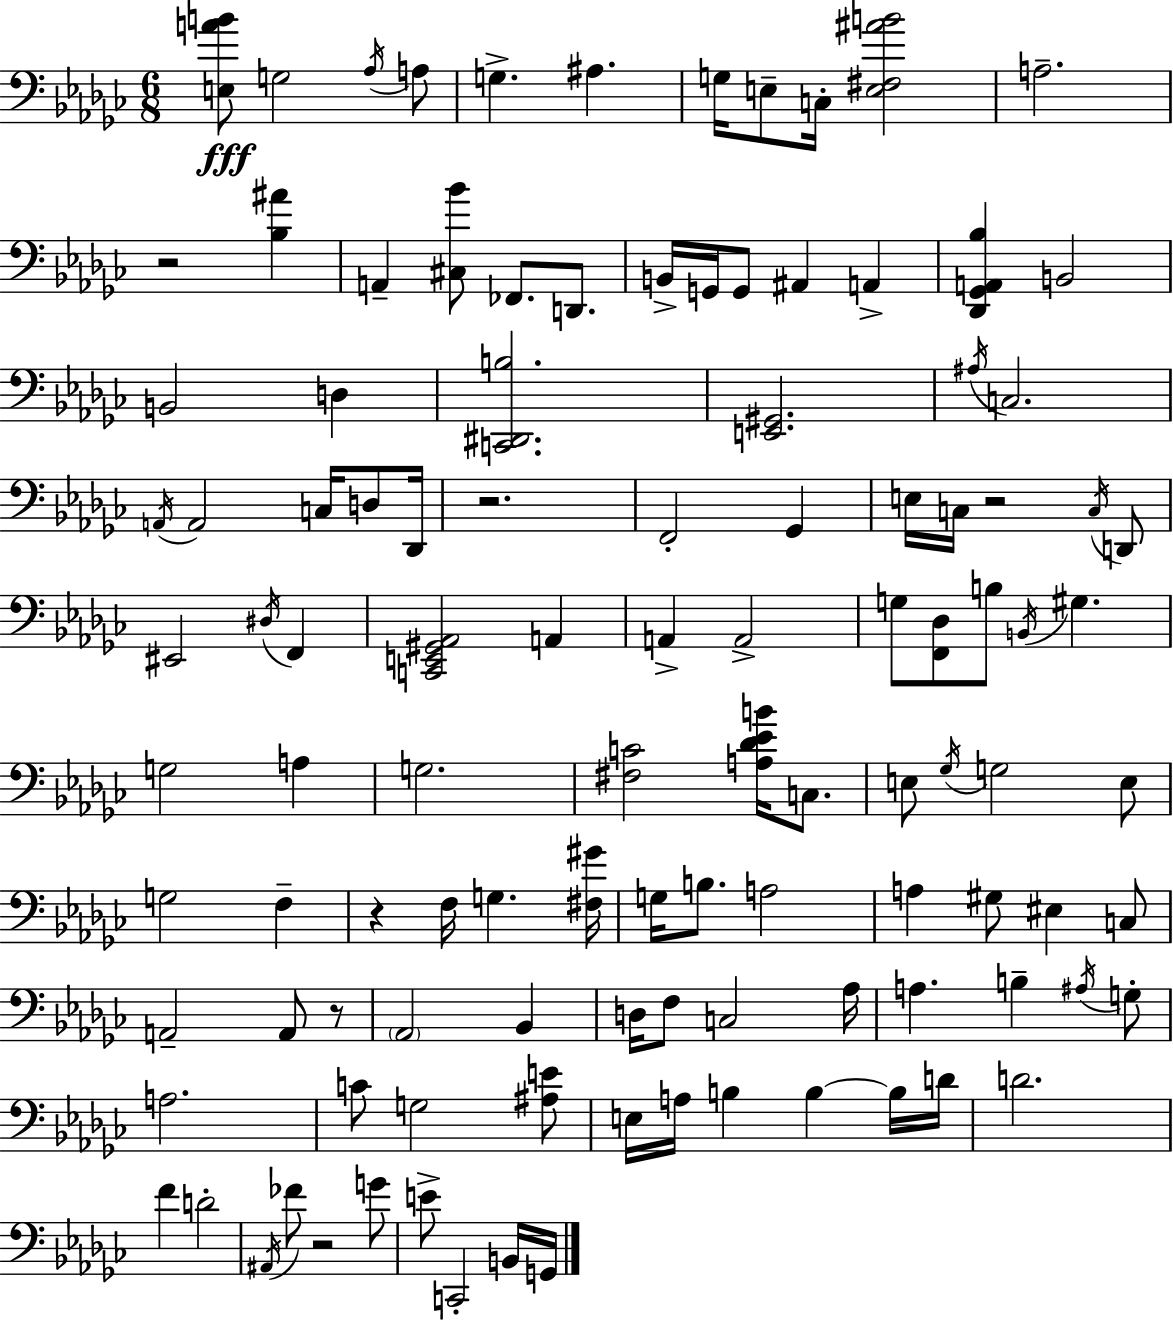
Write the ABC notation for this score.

X:1
T:
M:6/8
L:1/8
K:Ebm clef=bass
!fff![=E,=A=B] =G,4 {/_A,/2} =A, | !accent!=G,3 ^A,3 | =G,/2 !tenuto!=E, .=C,/2 [=E,^F,^A=B]4 | !tenuto!=A,6 |
z4 [B,^A]2 | !tenuto!=A,,2 [^C,B] _F,,3/2 =D,,3/2 | !accent!=B,,/2 =G,,/2 =G,, ^A,,2 !accent!=A,,2 | [D,,G,,=A,,B,]2 =B,,4 |
=B,,4 =D,2 | [=C,,^D,,=B,]6 | [=E,,^G,,]6 | {/^A,/2} =C,6 |
{/=A,,/2} =A,,4 =C,/2 =D, _D,,/2 | z6 | .F,,4 G,,2 | =E,/2 =C,/2 z4 {/=C,/2} =D,, |
^E,,4 {/^D,/2} F,,2 | [=C,,=E,,^G,,A,,]4 =A,,2 | !accent!=A,,2 !accent!=A,,4 | =G, [F,,D,] =B, {/=B,,/2} ^G,3 |
=G,4 =A,2 | =G,6 | [^F,=C]4 [=A,DE=B]/2 =C,3/2 | =E, {/G,/2} =G,4 =E, |
=G,4 !tenuto!F,2 | z2 F,/2 =G,3 [^F,^G]/2 | =G,/2 =B,3/2 =A,4 | =A,2 ^G, ^E,2 =C, |
!tenuto!=A,,4 =A,, z | A,,4 B,,2 | =D,/2 F, =C,4 A,/2 | =A,3 !tenuto!=B,2 {/^A,/2} .=G, |
=A,6 | =C =G,4 [^A,=E] | =E,/2 =A,/2 =B,2 =B,2- =B,/2 =D/2 | =D6 |
F2 .=D4 | {/^A,,/2} _F z4 =G | !accent!=E .=C,,4 =B,,/2 =G,,/2 |]